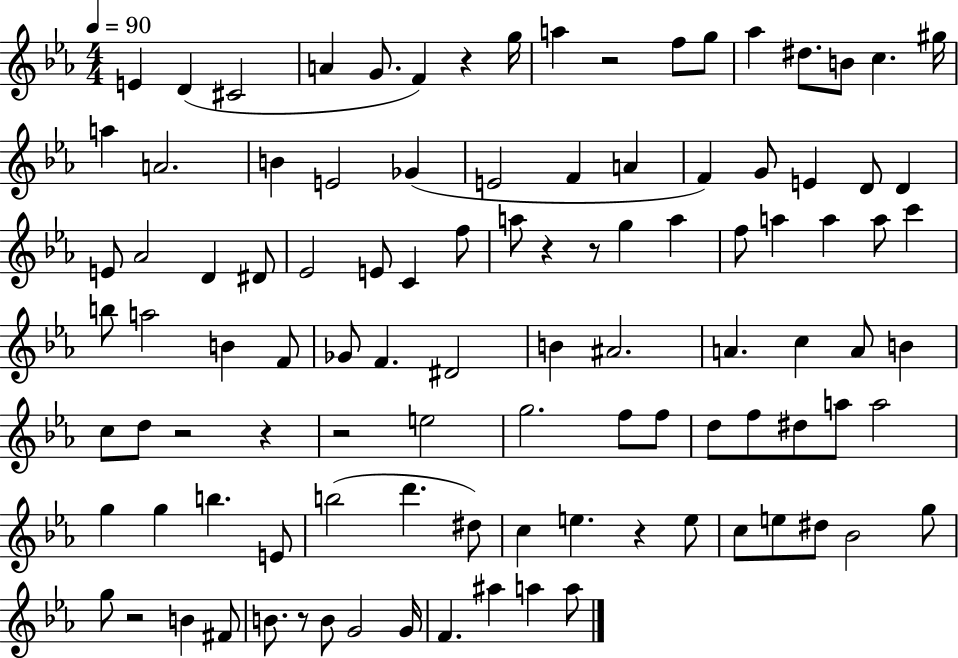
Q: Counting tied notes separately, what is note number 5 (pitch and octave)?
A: G4